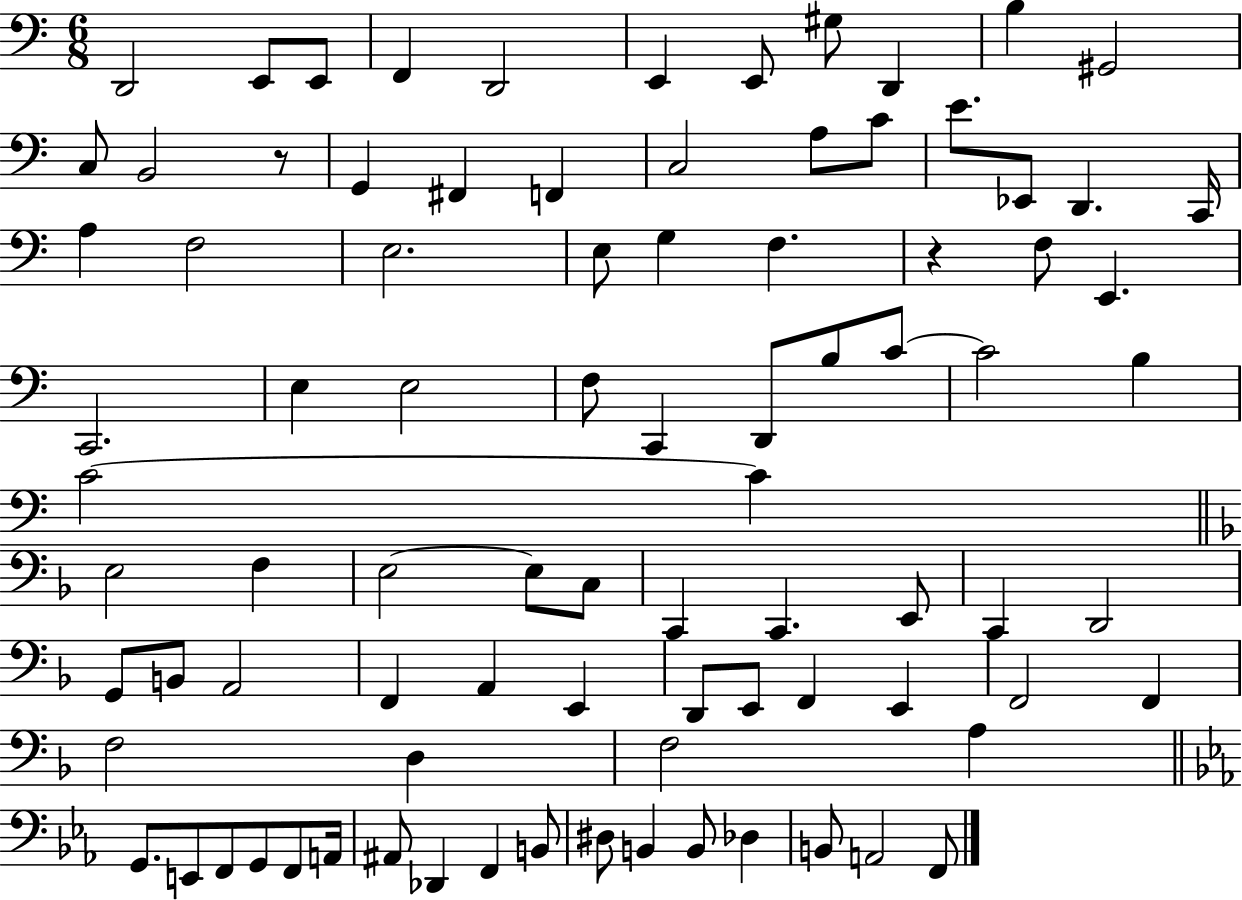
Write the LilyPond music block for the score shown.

{
  \clef bass
  \numericTimeSignature
  \time 6/8
  \key c \major
  d,2 e,8 e,8 | f,4 d,2 | e,4 e,8 gis8 d,4 | b4 gis,2 | \break c8 b,2 r8 | g,4 fis,4 f,4 | c2 a8 c'8 | e'8. ees,8 d,4. c,16 | \break a4 f2 | e2. | e8 g4 f4. | r4 f8 e,4. | \break c,2. | e4 e2 | f8 c,4 d,8 b8 c'8~ | c'2 b4 | \break c'2~ c'4 | \bar "||" \break \key f \major e2 f4 | e2~ e8 c8 | c,4 c,4. e,8 | c,4 d,2 | \break g,8 b,8 a,2 | f,4 a,4 e,4 | d,8 e,8 f,4 e,4 | f,2 f,4 | \break f2 d4 | f2 a4 | \bar "||" \break \key c \minor g,8. e,8 f,8 g,8 f,8 a,16 | ais,8 des,4 f,4 b,8 | dis8 b,4 b,8 des4 | b,8 a,2 f,8 | \break \bar "|."
}